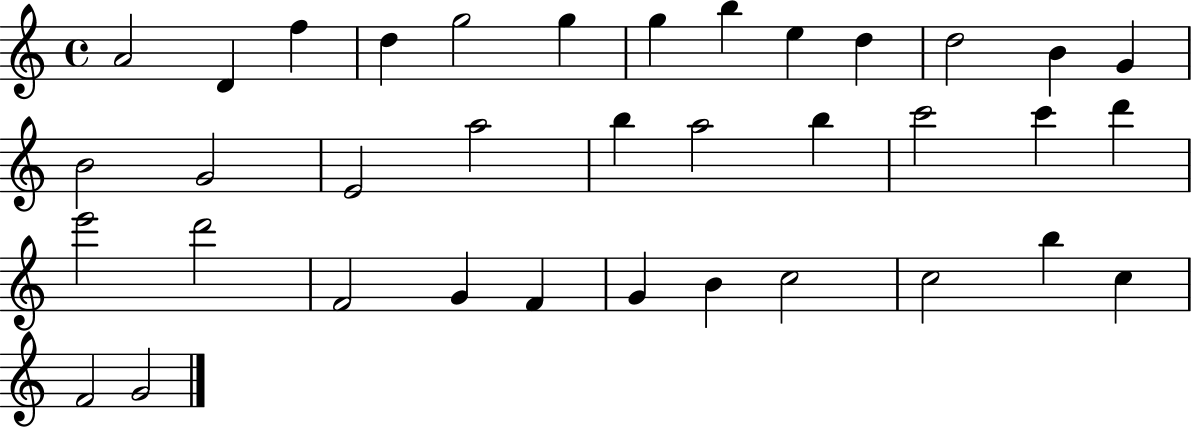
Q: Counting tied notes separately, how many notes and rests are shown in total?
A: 36